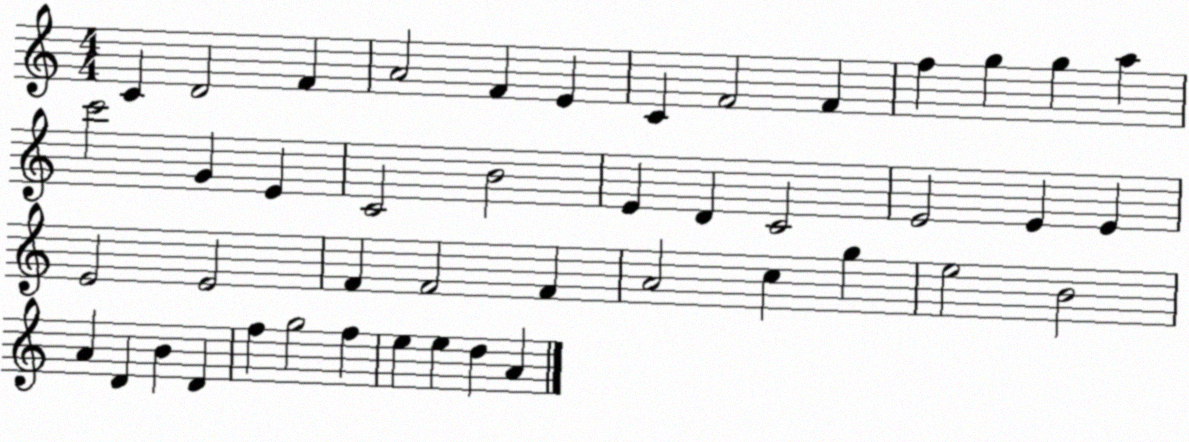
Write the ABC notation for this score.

X:1
T:
M:4/4
L:1/8
K:C
C2 D4 F2 | A4 F2 E2 | C2 F4 F2 | f2 g2 g2 a2 |
c'4 G2 E2 | C4 B4 | E2 D2 C4 | E4 E2 E2 |
E4 E4 | F2 F4 F2 | A4 c2 g2 | e4 B4 |
A2 D2 B2 D2 | f2 g4 f2 | e2 e2 d2 A2 |]